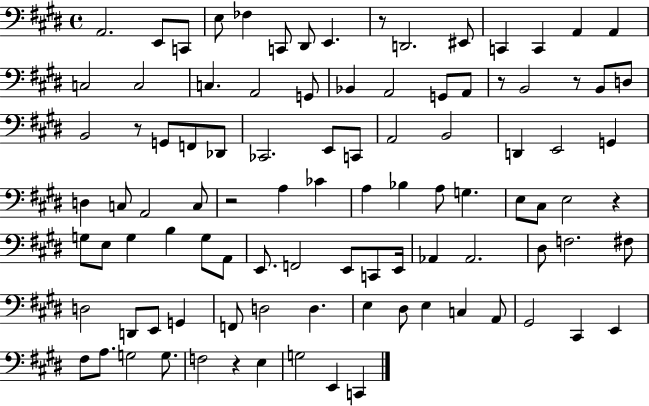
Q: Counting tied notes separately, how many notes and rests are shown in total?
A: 98